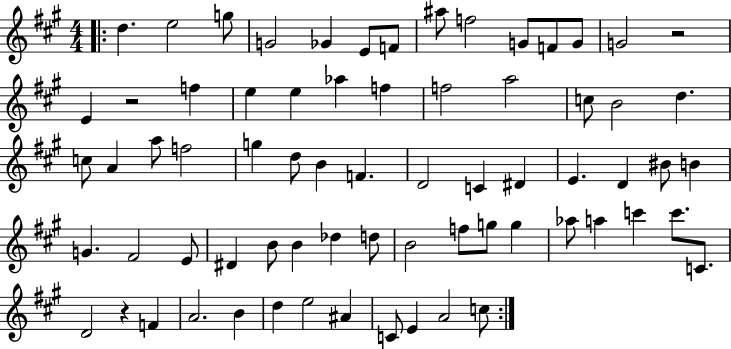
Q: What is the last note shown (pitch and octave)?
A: C5